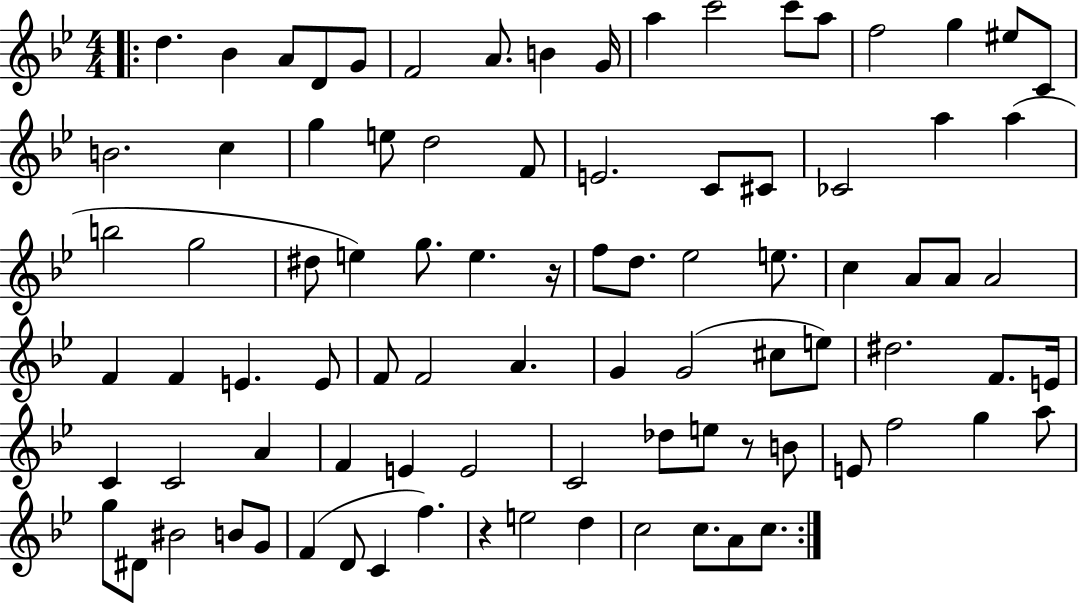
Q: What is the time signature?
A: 4/4